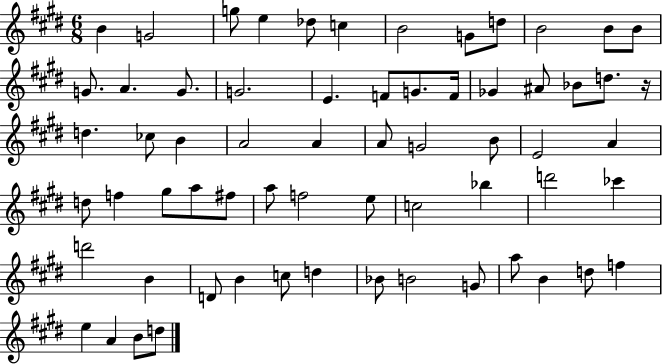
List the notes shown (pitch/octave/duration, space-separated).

B4/q G4/h G5/e E5/q Db5/e C5/q B4/h G4/e D5/e B4/h B4/e B4/e G4/e. A4/q. G4/e. G4/h. E4/q. F4/e G4/e. F4/s Gb4/q A#4/e Bb4/e D5/e. R/s D5/q. Cb5/e B4/q A4/h A4/q A4/e G4/h B4/e E4/h A4/q D5/e F5/q G#5/e A5/e F#5/e A5/e F5/h E5/e C5/h Bb5/q D6/h Cb6/q D6/h B4/q D4/e B4/q C5/e D5/q Bb4/e B4/h G4/e A5/e B4/q D5/e F5/q E5/q A4/q B4/e D5/e